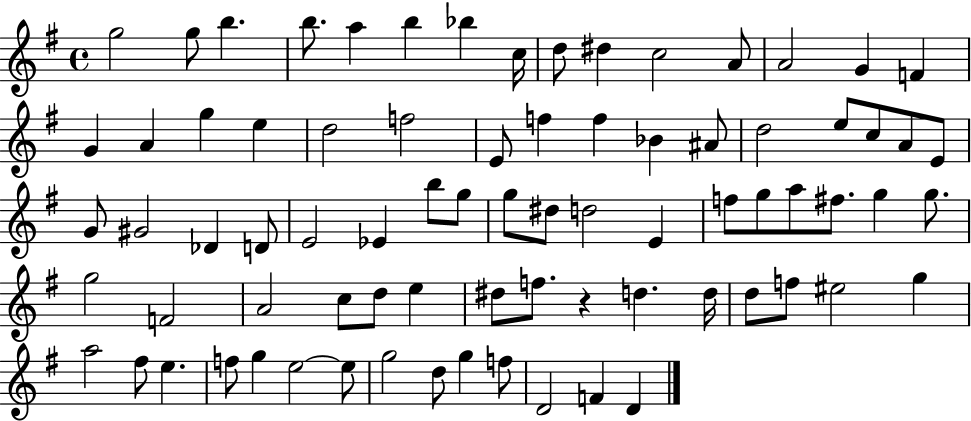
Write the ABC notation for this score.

X:1
T:
M:C
L:1/8
K:G
g4 g b3 | b3/2 a2 b2 _b2 c/2 | d ^d2 c4 A | A4 G2 =F2 |
G2 A2 g2 e2 | d4 =f4 | E =f2 =f2 _B2 ^A | d4 e c A E |
G ^G4 _D2 =D | E4 _E2 b g | g ^d =d4 E2 | =f g a ^f3/2 g2 g3/2 |
g4 =F4 | A4 c d e2 | ^d =f3/2 z2 =d3 =d/2 | d =f ^e4 g2 |
a4 f e3 | =f g2 e4- e | g4 d g2 =f | D4 =F2 D2 |]